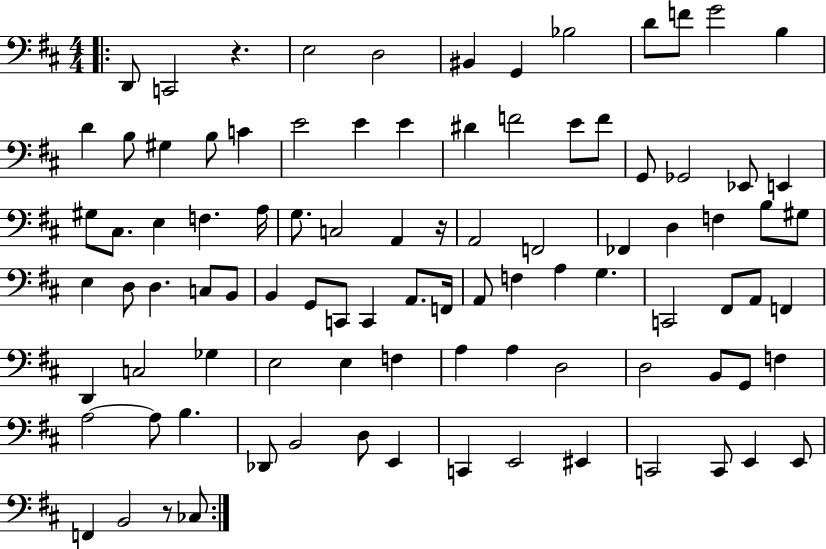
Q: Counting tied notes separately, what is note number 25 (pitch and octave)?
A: Gb2